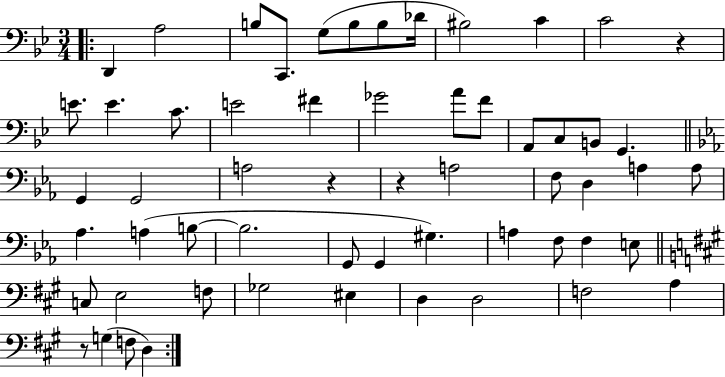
{
  \clef bass
  \numericTimeSignature
  \time 3/4
  \key bes \major
  \repeat volta 2 { \bar ".|:" d,4 a2 | b8 c,8. g8( b8 b8 des'16 | bis2) c'4 | c'2 r4 | \break e'8. e'4. c'8. | e'2 fis'4 | ges'2 a'8 f'8 | a,8 c8 b,8 g,4. | \break \bar "||" \break \key ees \major g,4 g,2 | a2 r4 | r4 a2 | f8 d4 a4 a8 | \break aes4. a4( b8~ | b2. | g,8 g,4 gis4.) | a4 f8 f4 e8 | \break \bar "||" \break \key a \major c8 e2 f8 | ges2 eis4 | d4 d2 | f2 a4 | \break r8 g4( f8 d4) | }
}